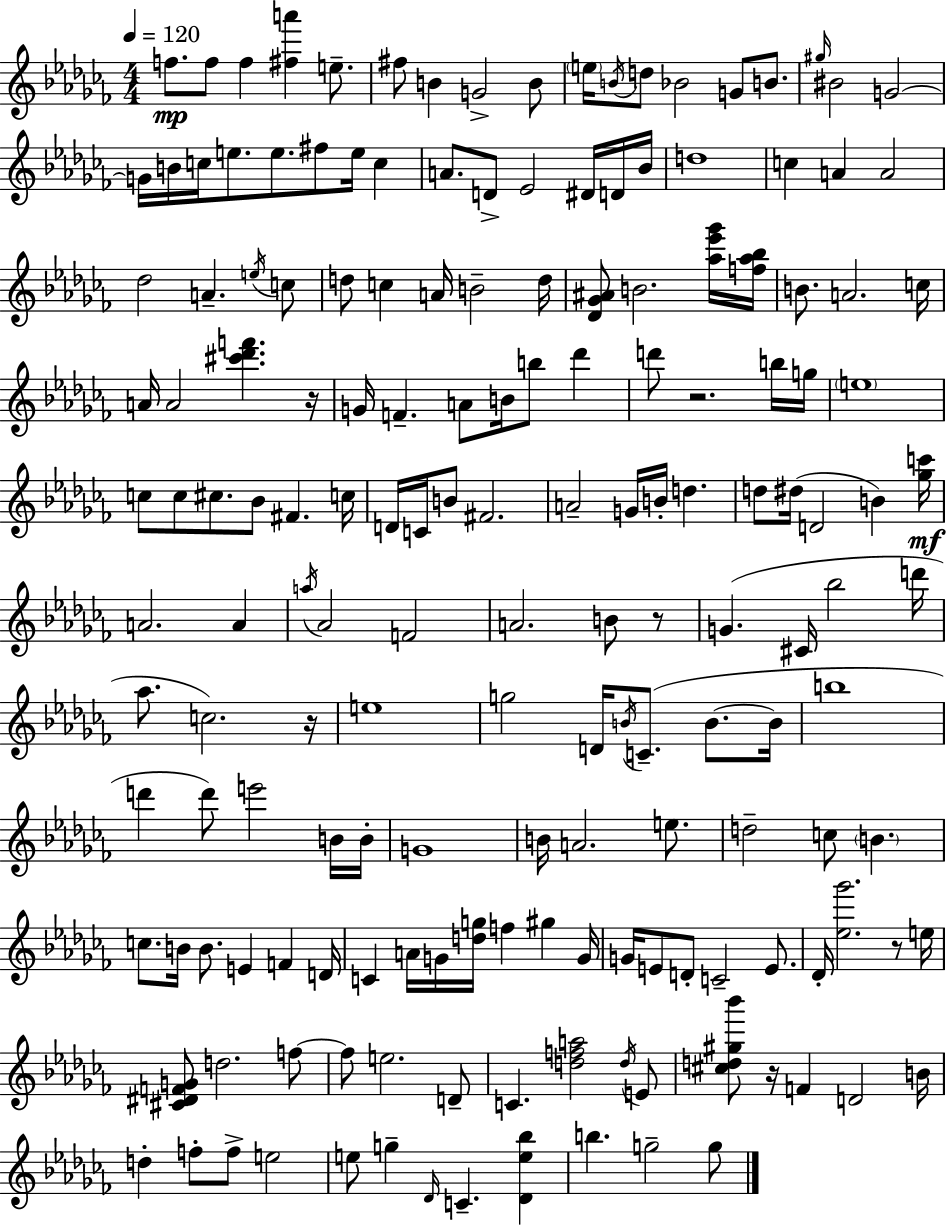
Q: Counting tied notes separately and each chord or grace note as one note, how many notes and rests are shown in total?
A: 170